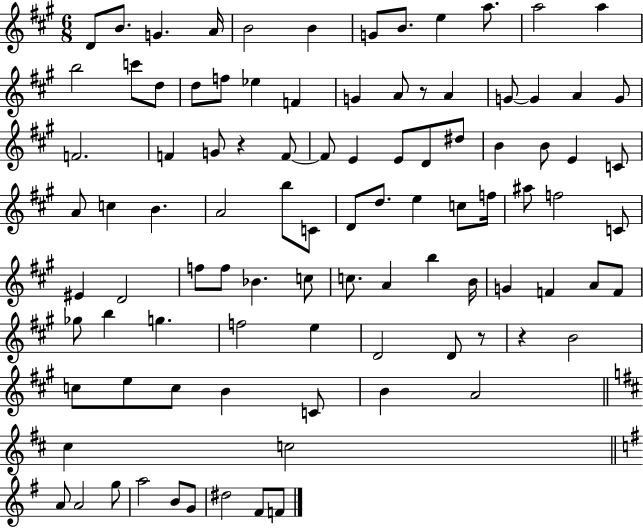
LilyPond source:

{
  \clef treble
  \numericTimeSignature
  \time 6/8
  \key a \major
  d'8 b'8. g'4. a'16 | b'2 b'4 | g'8 b'8. e''4 a''8. | a''2 a''4 | \break b''2 c'''8 d''8 | d''8 f''8 ees''4 f'4 | g'4 a'8 r8 a'4 | g'8~ g'4 a'4 g'8 | \break f'2. | f'4 g'8 r4 f'8~ | f'8 e'4 e'8 d'8 dis''8 | b'4 b'8 e'4 c'8 | \break a'8 c''4 b'4. | a'2 b''8 c'8 | d'8 d''8. e''4 c''8 f''16 | ais''8 f''2 c'8 | \break eis'4 d'2 | f''8 f''8 bes'4. c''8 | c''8. a'4 b''4 b'16 | g'4 f'4 a'8 f'8 | \break ges''8 b''4 g''4. | f''2 e''4 | d'2 d'8 r8 | r4 b'2 | \break c''8 e''8 c''8 b'4 c'8 | b'4 a'2 | \bar "||" \break \key d \major cis''4 c''2 | \bar "||" \break \key g \major a'8 a'2 g''8 | a''2 b'8 g'8 | dis''2 fis'8 f'8 | \bar "|."
}